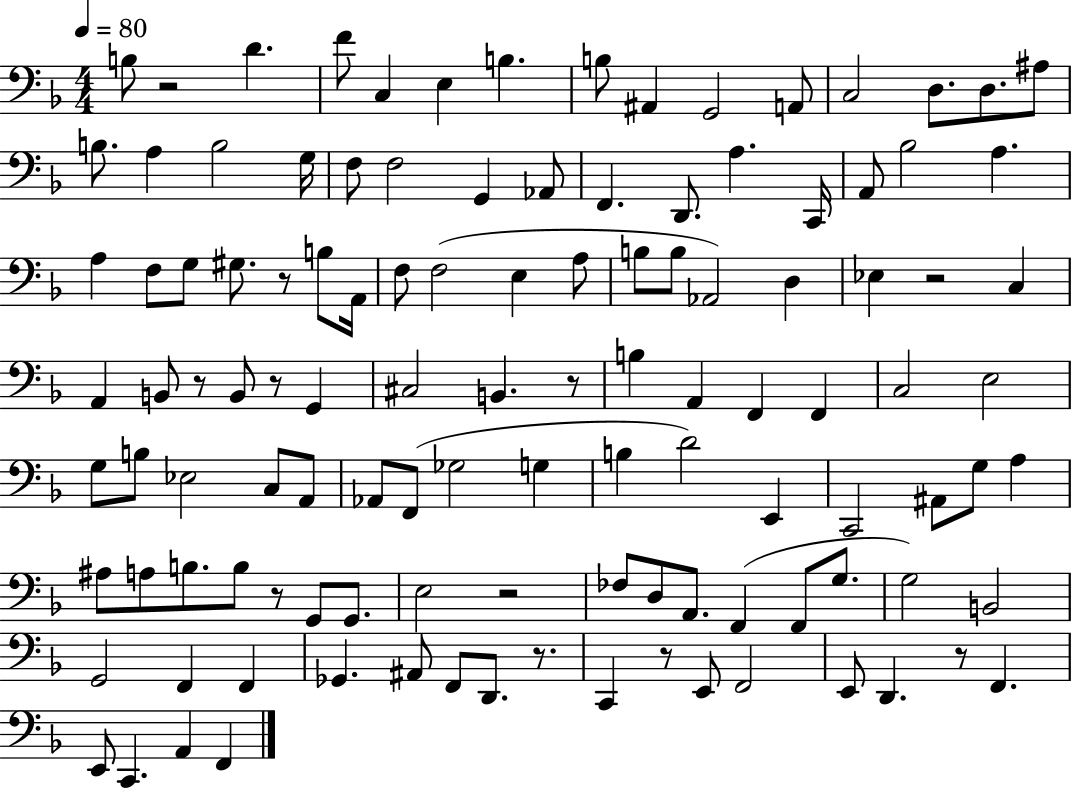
X:1
T:
M:4/4
L:1/8
Q:1/4=80
K:F clef=bass
=B, z4 D3 | F C,2 E,2 =B,3 | =B, ^A,,2 G,,4 =A,, | C,4 D,3/2 D,3/2 ^A, |
=B,3/2 A,2 =B,4 G,/2 | F, F,4 G,,2 _A,, | F,,3 D,,3/2 A,3 C,,/2 | A,, B,4 A,3 |
A,2 F, G, ^G,3/2 z =B, A,,/2 | F, (F,4 E,2 A, | =B, =B, _A,,4) D,2 | _E,2 z4 C,2 |
A,,2 =B,, z =B,, z G,,2 | ^C,4 =B,,3 z | =B,2 A,,2 F,,2 F,,2 | C,4 E,4 |
G, =B, _E,4 C, A,, | _A,, (F,, _G,4 =G,2 | =B,2 D4) E,,2 | C,,4 ^A,, G, =A,2 |
^A, =A, =B,3/2 =B, z G,, G,,3/2 | E,4 z4 | _F, D, A,,3/2 (=F,,2 =F,, G,3/2 | G,4) =B,,4 |
G,,4 F,,2 F,,2 | _G,,3 ^A,, F,, D,,3/2 z3/2 | C,,2 z E,, F,,4 | E,, D,,3 z F,,3 |
E,, C,,3 A,,2 F,,2 |]